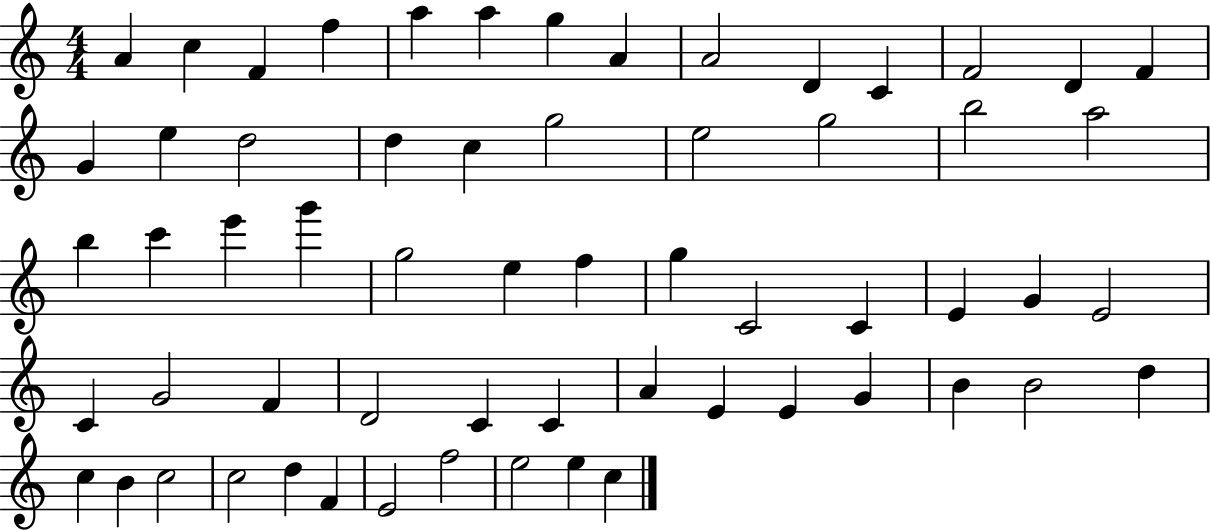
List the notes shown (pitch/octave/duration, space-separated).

A4/q C5/q F4/q F5/q A5/q A5/q G5/q A4/q A4/h D4/q C4/q F4/h D4/q F4/q G4/q E5/q D5/h D5/q C5/q G5/h E5/h G5/h B5/h A5/h B5/q C6/q E6/q G6/q G5/h E5/q F5/q G5/q C4/h C4/q E4/q G4/q E4/h C4/q G4/h F4/q D4/h C4/q C4/q A4/q E4/q E4/q G4/q B4/q B4/h D5/q C5/q B4/q C5/h C5/h D5/q F4/q E4/h F5/h E5/h E5/q C5/q